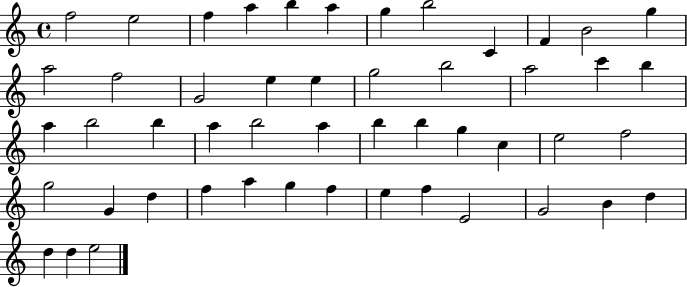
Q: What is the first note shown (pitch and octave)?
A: F5